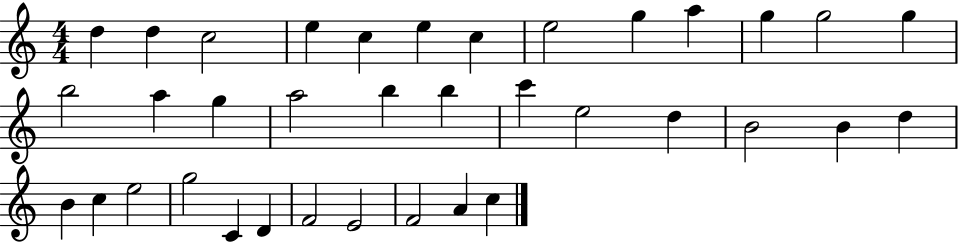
{
  \clef treble
  \numericTimeSignature
  \time 4/4
  \key c \major
  d''4 d''4 c''2 | e''4 c''4 e''4 c''4 | e''2 g''4 a''4 | g''4 g''2 g''4 | \break b''2 a''4 g''4 | a''2 b''4 b''4 | c'''4 e''2 d''4 | b'2 b'4 d''4 | \break b'4 c''4 e''2 | g''2 c'4 d'4 | f'2 e'2 | f'2 a'4 c''4 | \break \bar "|."
}